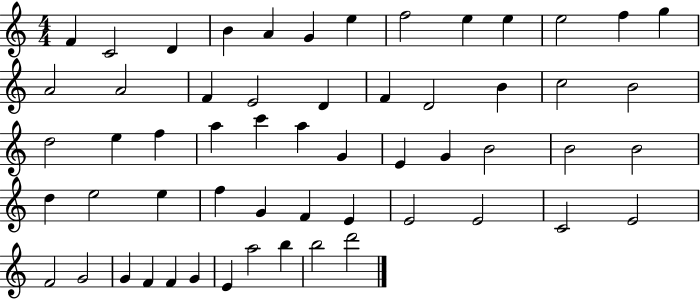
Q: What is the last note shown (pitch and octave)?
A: D6